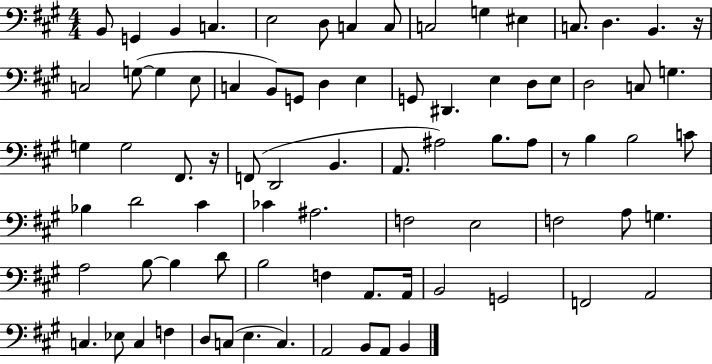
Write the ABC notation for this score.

X:1
T:
M:4/4
L:1/8
K:A clef=bass
B,, =G,,2 B,,2 =C,3 | E,4 D, =C,2 =C, | =C,4 =G,2 ^E,2 | =C,3/2 D,3 B,,3 z/2 |
=C,4 (=G,- =G,2 E, | =C,2 B,,) =G,, D,2 E,2 | =G,, ^D,,3 E,2 =D, E, | D,4 =C, =G,3 |
=G,2 =G,4 F,,3/2 z/2 | (=F,, D,,4 B,,3 | A,,3/2 ^A,4) B,3/2 ^A, | z B,2 B,4 =C |
_B,2 D4 C2 | _C2 ^A,6 | =F,4 E,4 | =F,4 A, =G,3 |
A,4 B,- B,2 D | B,4 =F,2 A,,3/2 A,,/2 | B,,4 =G,,4 | =F,,4 A,,4 |
=C,3 _E, =C,2 =F,2 | D, (=C, E,3 =C,3) | A,,4 B,, A,, B,,2 |]